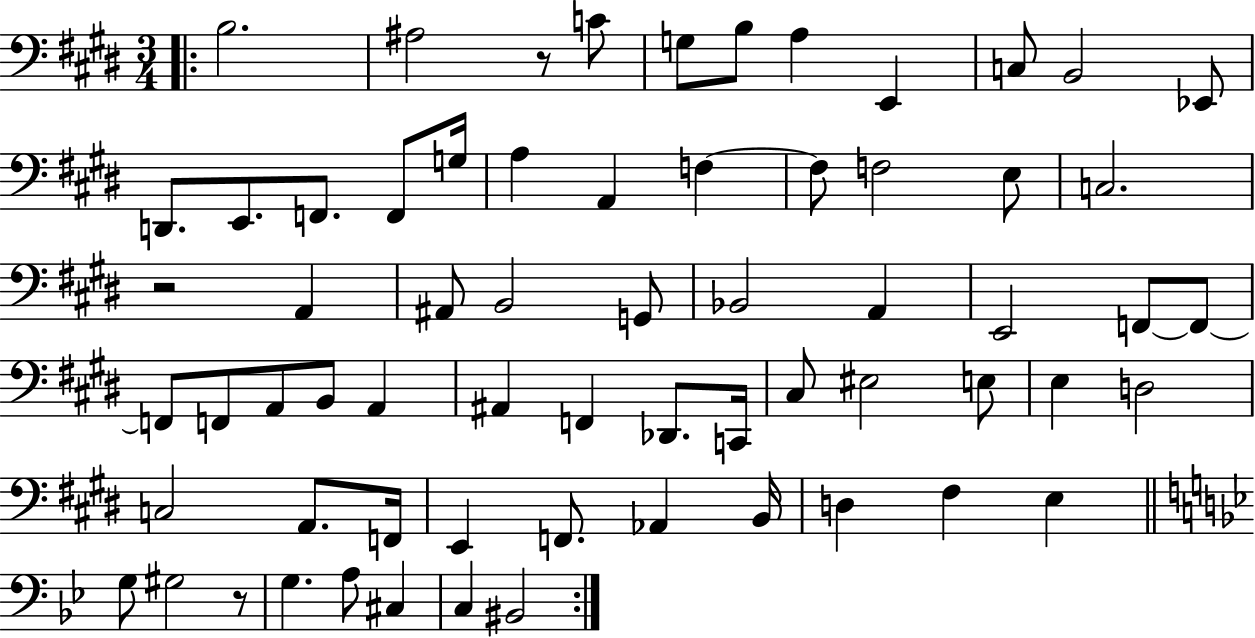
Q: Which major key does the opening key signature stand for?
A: E major